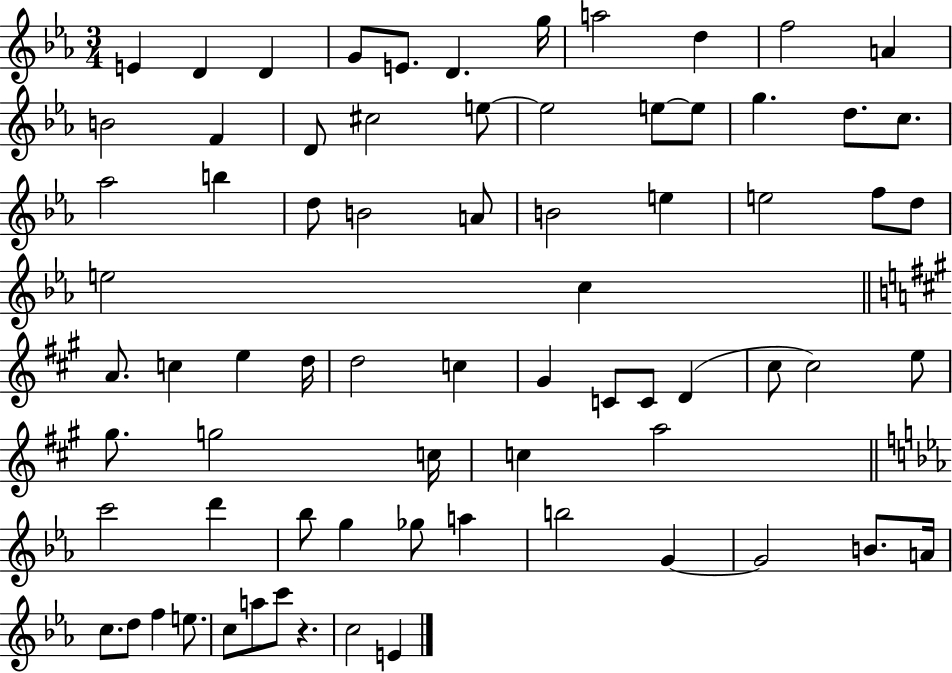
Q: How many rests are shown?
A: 1